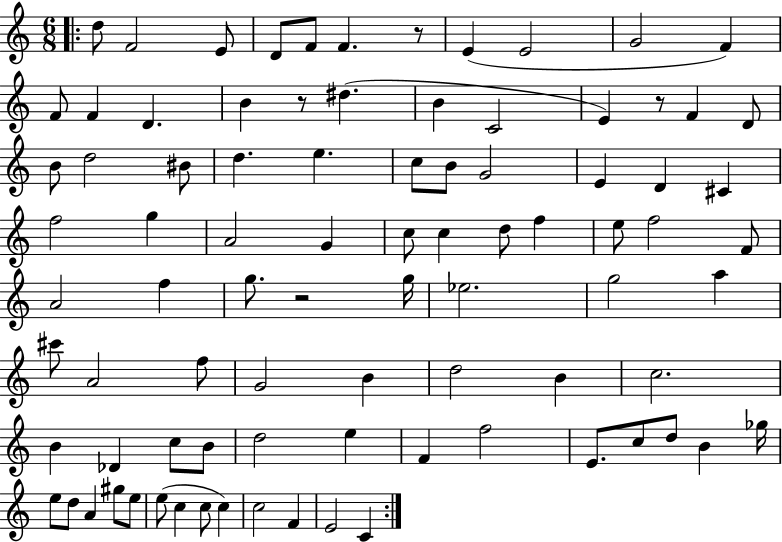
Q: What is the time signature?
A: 6/8